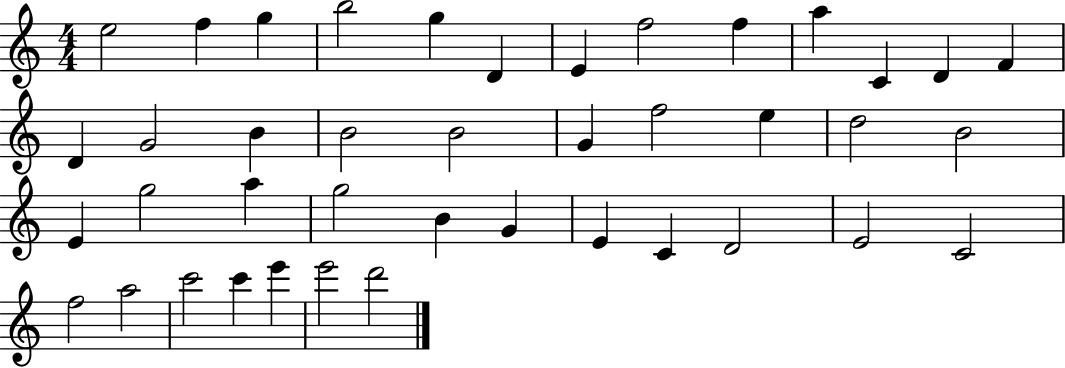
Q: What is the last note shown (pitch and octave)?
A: D6